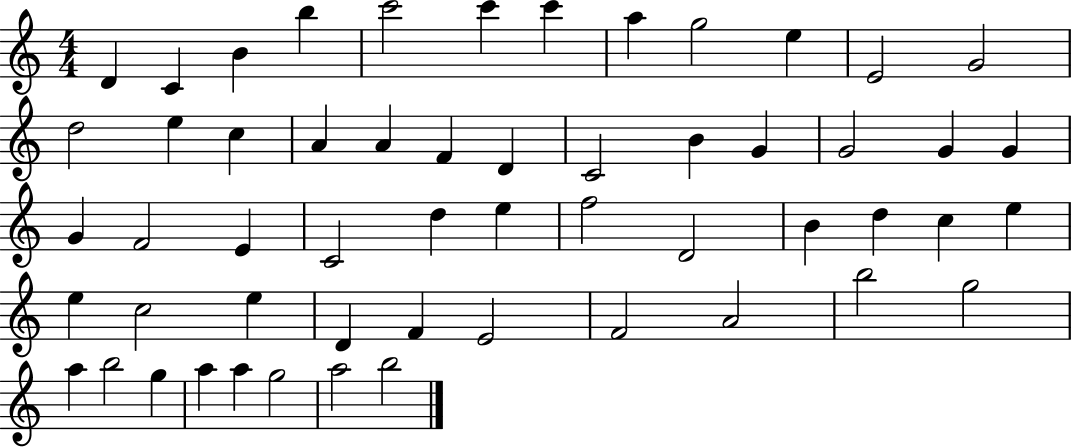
{
  \clef treble
  \numericTimeSignature
  \time 4/4
  \key c \major
  d'4 c'4 b'4 b''4 | c'''2 c'''4 c'''4 | a''4 g''2 e''4 | e'2 g'2 | \break d''2 e''4 c''4 | a'4 a'4 f'4 d'4 | c'2 b'4 g'4 | g'2 g'4 g'4 | \break g'4 f'2 e'4 | c'2 d''4 e''4 | f''2 d'2 | b'4 d''4 c''4 e''4 | \break e''4 c''2 e''4 | d'4 f'4 e'2 | f'2 a'2 | b''2 g''2 | \break a''4 b''2 g''4 | a''4 a''4 g''2 | a''2 b''2 | \bar "|."
}